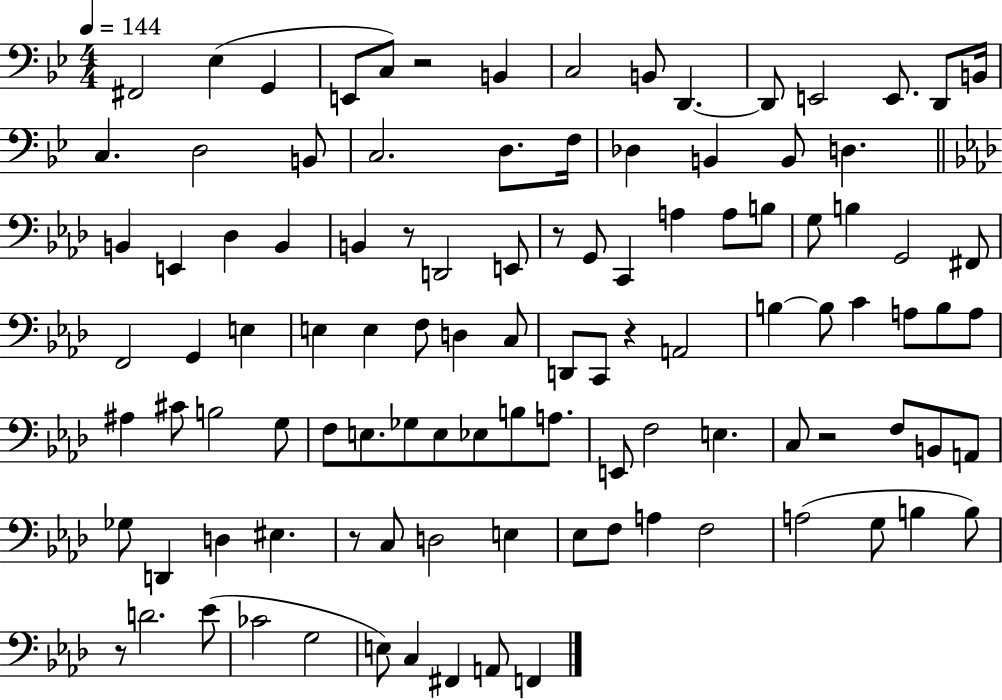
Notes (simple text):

F#2/h Eb3/q G2/q E2/e C3/e R/h B2/q C3/h B2/e D2/q. D2/e E2/h E2/e. D2/e B2/s C3/q. D3/h B2/e C3/h. D3/e. F3/s Db3/q B2/q B2/e D3/q. B2/q E2/q Db3/q B2/q B2/q R/e D2/h E2/e R/e G2/e C2/q A3/q A3/e B3/e G3/e B3/q G2/h F#2/e F2/h G2/q E3/q E3/q E3/q F3/e D3/q C3/e D2/e C2/e R/q A2/h B3/q B3/e C4/q A3/e B3/e A3/e A#3/q C#4/e B3/h G3/e F3/e E3/e. Gb3/e E3/e Eb3/e B3/e A3/e. E2/e F3/h E3/q. C3/e R/h F3/e B2/e A2/e Gb3/e D2/q D3/q E#3/q. R/e C3/e D3/h E3/q Eb3/e F3/e A3/q F3/h A3/h G3/e B3/q B3/e R/e D4/h. Eb4/e Cb4/h G3/h E3/e C3/q F#2/q A2/e F2/q